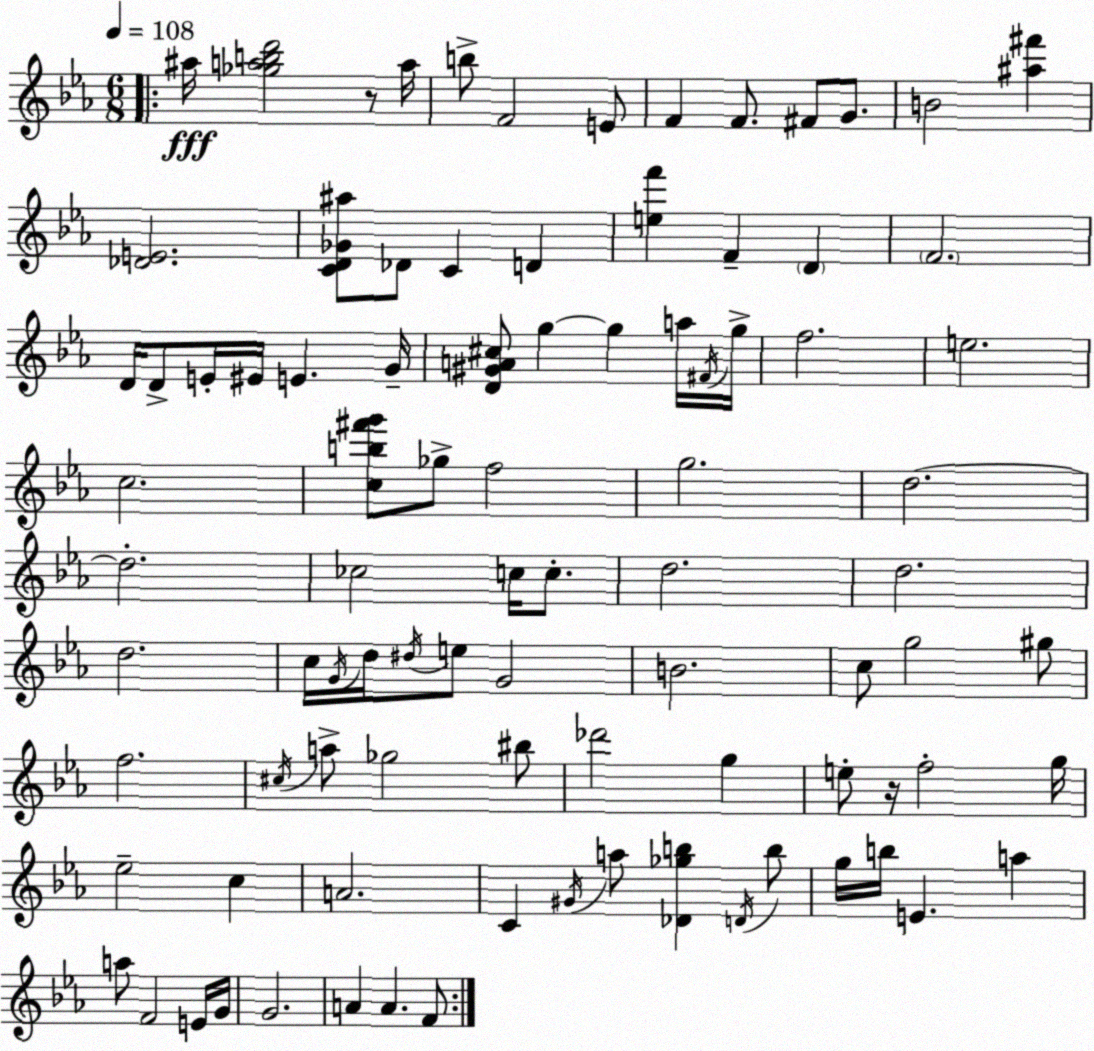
X:1
T:
M:6/8
L:1/8
Q:1/4=108
K:Eb
|: !fff!^a/2 [_g=a=bd']4 z =a/2 | !accent!=b F4 =E | F2 F3/2 ^F G3/2 | =B4 [^a^f']2 |
[_D=E]6 | [CD_G^a] _D C2 =D2 | [=ef']2 !tenuto!F2 D2 | F6 |
D/2 !accent!D .=E/2 ^E/2 =E3 !tenuto!G/2 | [D^G=A^c] =g2- =g2 =a/2 {/^F/2} !accent!=g/2 | f6 | =e6 |
c6 | [c=b^f'g'] !accent!_g =f4 | g6 | d6- |
.d6 | _c4 =c/2 .=c3/2 | d6 | d6 |
d6 | c/2 {/G/2} d/2 {/^d/2} =e G4 | =B6 | c g4 ^g |
f6 | {/^c/2} !accent!=a _g4 ^b | _d'4 g2 | .=e z/2 .f4 g/2 |
!tenuto!e4 c2 | =A6 | C2 {/^G/2} =a [_D_g=b]2 {/=D/2} =b | g/2 =b/2 =E3 =a2 |
=a F4 =E/2 G/2 | G6 | =A2 =A3 F :|